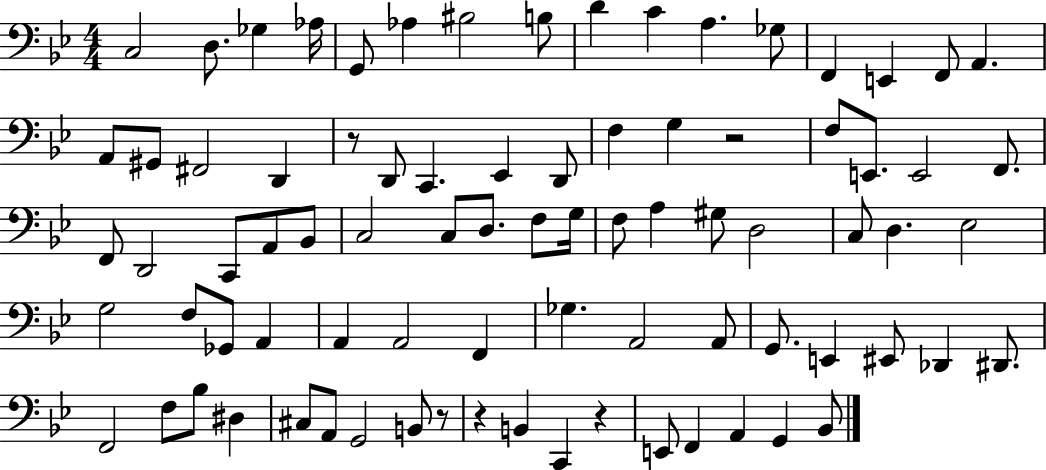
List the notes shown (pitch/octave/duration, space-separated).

C3/h D3/e. Gb3/q Ab3/s G2/e Ab3/q B#3/h B3/e D4/q C4/q A3/q. Gb3/e F2/q E2/q F2/e A2/q. A2/e G#2/e F#2/h D2/q R/e D2/e C2/q. Eb2/q D2/e F3/q G3/q R/h F3/e E2/e. E2/h F2/e. F2/e D2/h C2/e A2/e Bb2/e C3/h C3/e D3/e. F3/e G3/s F3/e A3/q G#3/e D3/h C3/e D3/q. Eb3/h G3/h F3/e Gb2/e A2/q A2/q A2/h F2/q Gb3/q. A2/h A2/e G2/e. E2/q E#2/e Db2/q D#2/e. F2/h F3/e Bb3/e D#3/q C#3/e A2/e G2/h B2/e R/e R/q B2/q C2/q R/q E2/e F2/q A2/q G2/q Bb2/e